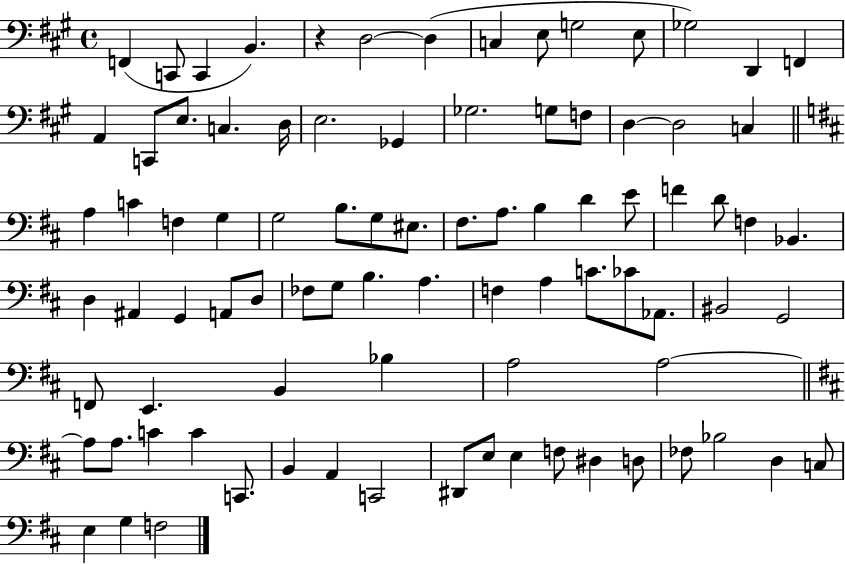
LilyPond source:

{
  \clef bass
  \time 4/4
  \defaultTimeSignature
  \key a \major
  f,4( c,8 c,4 b,4.) | r4 d2~ d4( | c4 e8 g2 e8 | ges2) d,4 f,4 | \break a,4 c,8 e8. c4. d16 | e2. ges,4 | ges2. g8 f8 | d4~ d2 c4 | \break \bar "||" \break \key d \major a4 c'4 f4 g4 | g2 b8. g8 eis8. | fis8. a8. b4 d'4 e'8 | f'4 d'8 f4 bes,4. | \break d4 ais,4 g,4 a,8 d8 | fes8 g8 b4. a4. | f4 a4 c'8. ces'8 aes,8. | bis,2 g,2 | \break f,8 e,4. b,4 bes4 | a2 a2~ | \bar "||" \break \key b \minor a8 a8. c'4 c'4 c,8. | b,4 a,4 c,2 | dis,8 e8 e4 f8 dis4 d8 | fes8 bes2 d4 c8 | \break e4 g4 f2 | \bar "|."
}